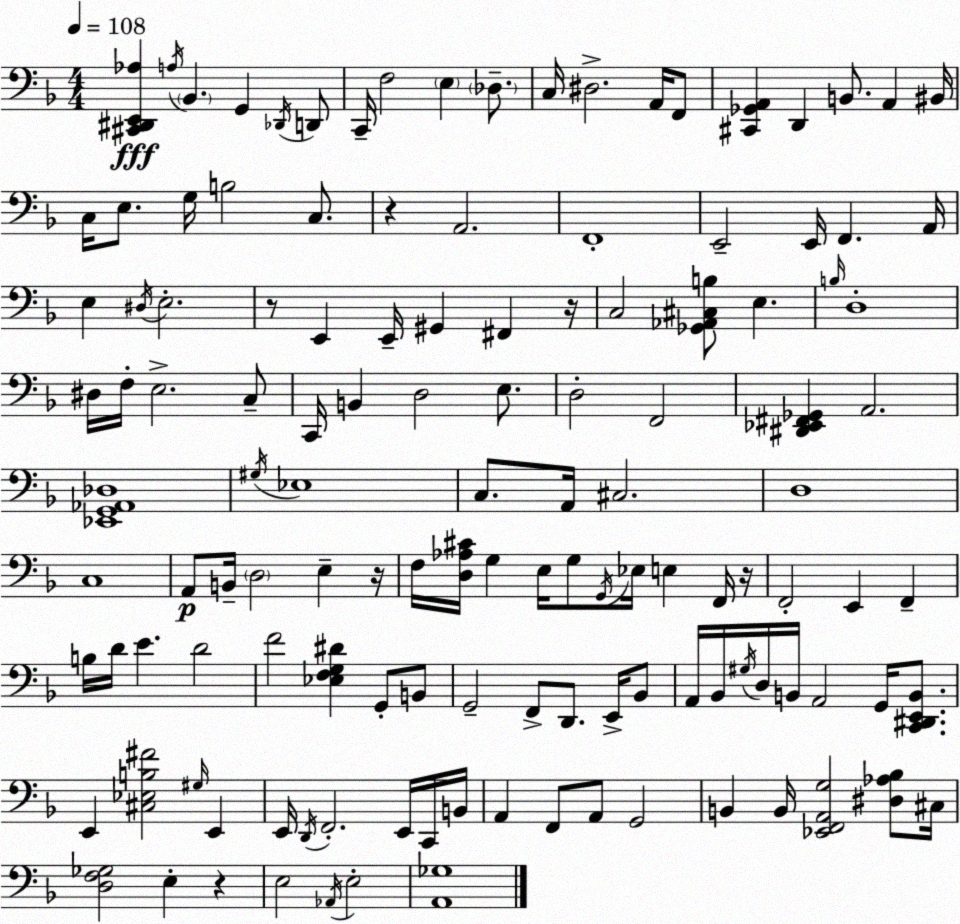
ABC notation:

X:1
T:
M:4/4
L:1/8
Q:1/4=108
K:F clef=bass
!fff![^C,,^D,,E,,_A,]2 {/=A,/2} B,,3 G,,2 {/_D,,/2} =D,, | !tenuto!C,,/2 F,4 E,2 !tenuto!_D,3/2 | C,/2 !accent!^D,6 A,,/2 F,, | [^C,,_G,,A,,]2 D,,2 =B,,3/2 A,,2 ^B,,/2 |
C,/2 E,3/2 G,/2 =B,4 C,3/2 | z2 A,,6 | .F,,8 | !tenuto!E,,4 E,,/2 F,,3 A,,/2 |
E,2 {/^D,/2} .E,6 | z E,,2 !tenuto!E,,/2 ^G,,2 ^F,,2 z/2 | C,4 [_G,,_A,,^C,=B,] E,3 | {=B,/2} .D,8 |
^D,/2 .F,/2 !accent!E,6 !tenuto!C, | C,,/2 =B,,2 D,4 E,3/2 | .D,4 F,,4 | [^D,,_E,,^F,,_G,,]2 A,,6 |
[_E,,G,,_A,,_D,]8 | {/^G,/2} _E,8 | C,3/2 A,,/2 ^C,6 | D,8 |
C,8 | !p!A,, !tenuto!=B,,/2 D,4 !tenuto!E,2 z/2 | F,/2 [D,_A,^C]/2 G,2 E,/2 G, {/G,,/2} _E,/2 =E,2 F,,/2 z/2 | .F,,4 E,,2 !tenuto!F,,2 |
=B,/2 D/2 E3 D4 | F4 [_E,F,G,^D]2 .G,, =B,, | !tenuto!G,,4 !accent!F,, D,,3/2 !accent!E,,/2 B,, | A,,/2 B,,/2 {/^G,/2} D,/2 =B,,/2 A,,4 =G,,/2 [C,,^D,,E,,=B,,]3/2 |
E,,2 [^C,_E,=B,^F]4 {^G,/2} =E,,2 | E,,/2 {/D,,/2} .F,,6 E,,/2 C,,/2 =B,,/2 | A,,2 F,, A,, G,,4 | =B,,2 =B,,/2 [_E,,F,,A,,G,]4 [^D,_A,_B,] ^C,/2 |
[D,F,_G,]4 .E,2 z2 | E,4 {/_A,,/2} .E,4 | [A,,_G,]8 |]